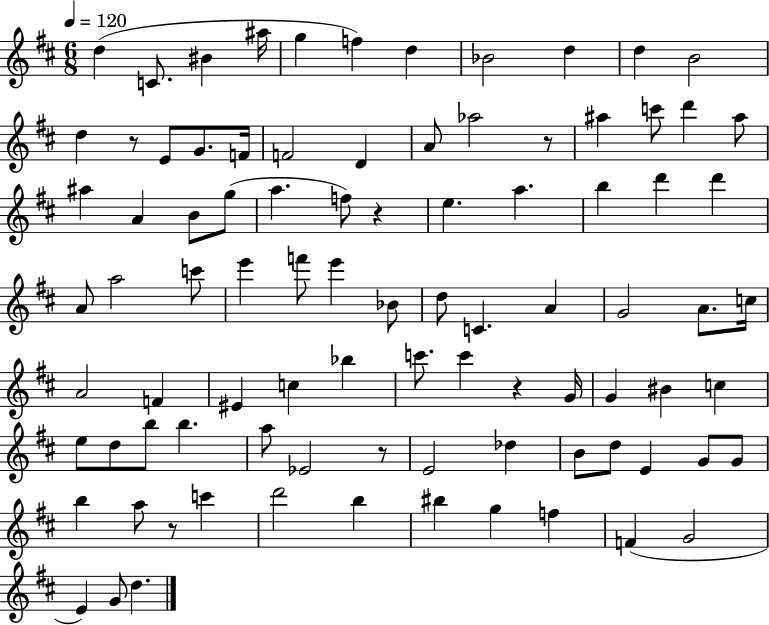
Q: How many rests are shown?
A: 6